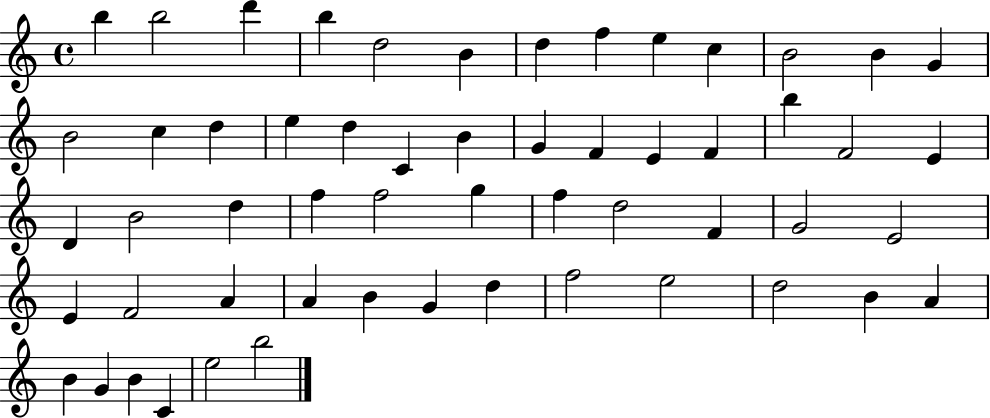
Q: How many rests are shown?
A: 0